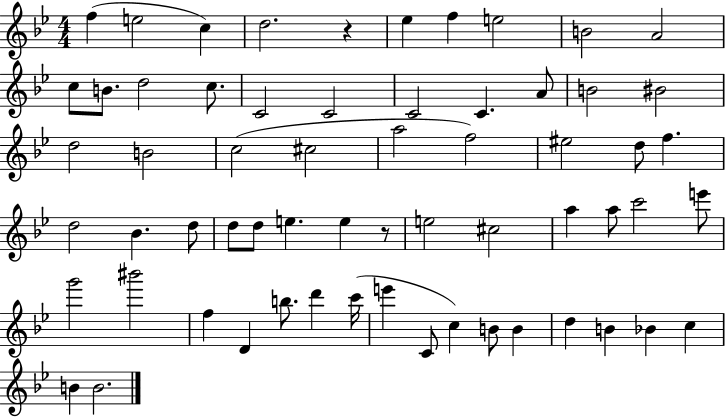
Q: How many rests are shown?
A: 2